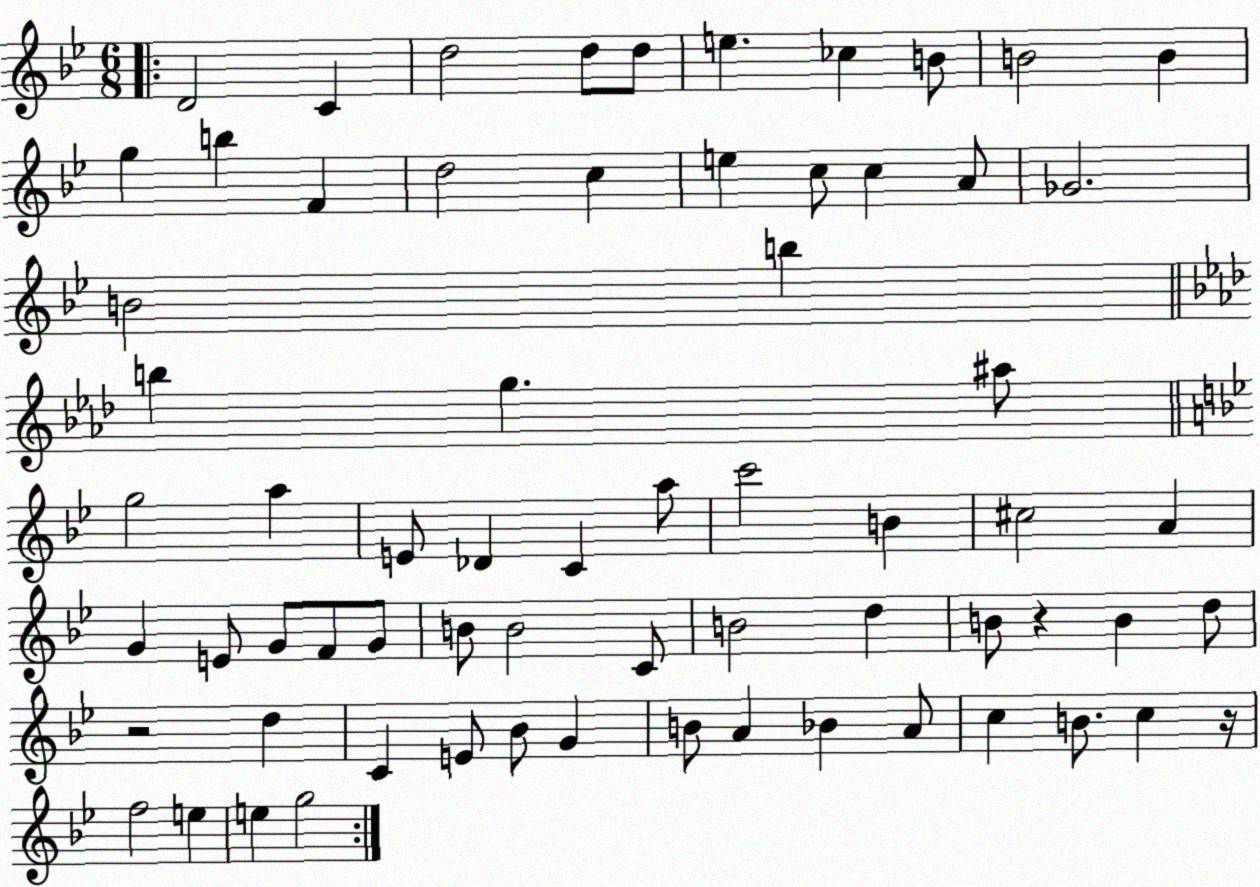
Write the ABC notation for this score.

X:1
T:
M:6/8
L:1/8
K:Bb
|: D4 C2 | d4 d d | =e3 _c2 =B | =B4 =B2 |
g2 =b2 F2 | d4 c2 | =e2 c c2 A | _G6 |
=B4 =b2 ||
K:Ab
=b2 g3 ^a ||
K:Bb
g4 a2 | =E _D2 C2 a | c'4 =B2 | ^c4 A2 |
G2 =E G F G | =B =B4 C | =B4 d2 | =B z2 =B2 d |
z4 d2 | C2 =E B G2 | =B A2 _B2 A | c2 =B3/2 c2 z/2 |
f4 =e2 | =e2 g4 :|